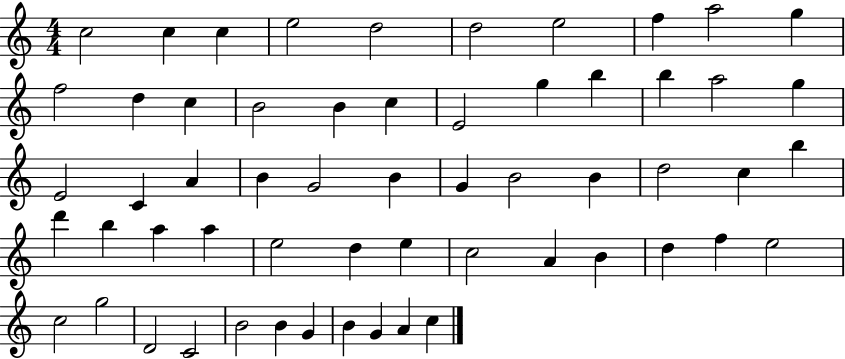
C5/h C5/q C5/q E5/h D5/h D5/h E5/h F5/q A5/h G5/q F5/h D5/q C5/q B4/h B4/q C5/q E4/h G5/q B5/q B5/q A5/h G5/q E4/h C4/q A4/q B4/q G4/h B4/q G4/q B4/h B4/q D5/h C5/q B5/q D6/q B5/q A5/q A5/q E5/h D5/q E5/q C5/h A4/q B4/q D5/q F5/q E5/h C5/h G5/h D4/h C4/h B4/h B4/q G4/q B4/q G4/q A4/q C5/q